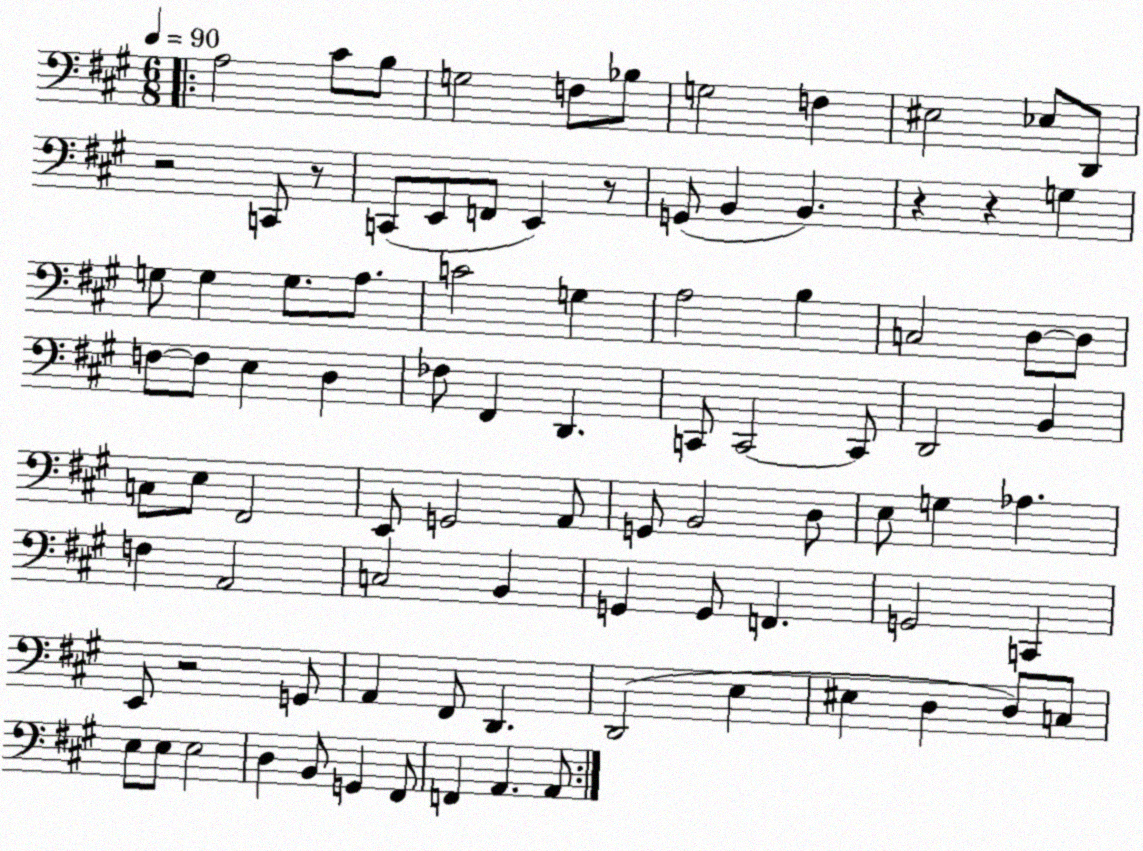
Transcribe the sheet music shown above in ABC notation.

X:1
T:
M:6/8
L:1/8
Q:1/4=90
K:A clef=bass
|: A,4 C B, | =G,4 =F, _B, | =G,4 =F,2 | ^E,4 _E, D,, |
z4 =C,, z | (=C,, E,, =F,, E,,2) z | (=G,, B,,2 B,,3) | z2 z2 =G,2 |
=G, =G,2 =G,3/2 A,3/2 | =C4 =G,2 | A,4 B,2 | =C,4 D,- D, |
=F,- =F, E,2 D,2 | _F, ^F,,2 D,,3 | =C,, =C,,4- =C,, | D,,4 B,,2 |
=C, E, F,,4 | E,, =G,,4 A,, | =G,, B,,4 D, | E, =G,2 _A,3 |
=F,2 A,,4 | =C,4 B,,2 | =G,,2 =G,, =F,,3 | =G,,4 =C,,2 |
E,, z4 =G,, | A,,2 F,, D,,3 | (D,,4 E,2 | ^E,2 D,2 D,) =C, |
E, E, E,4 | D,2 B,, =G,,2 F,, | =F,,2 A,,3 A,, :|